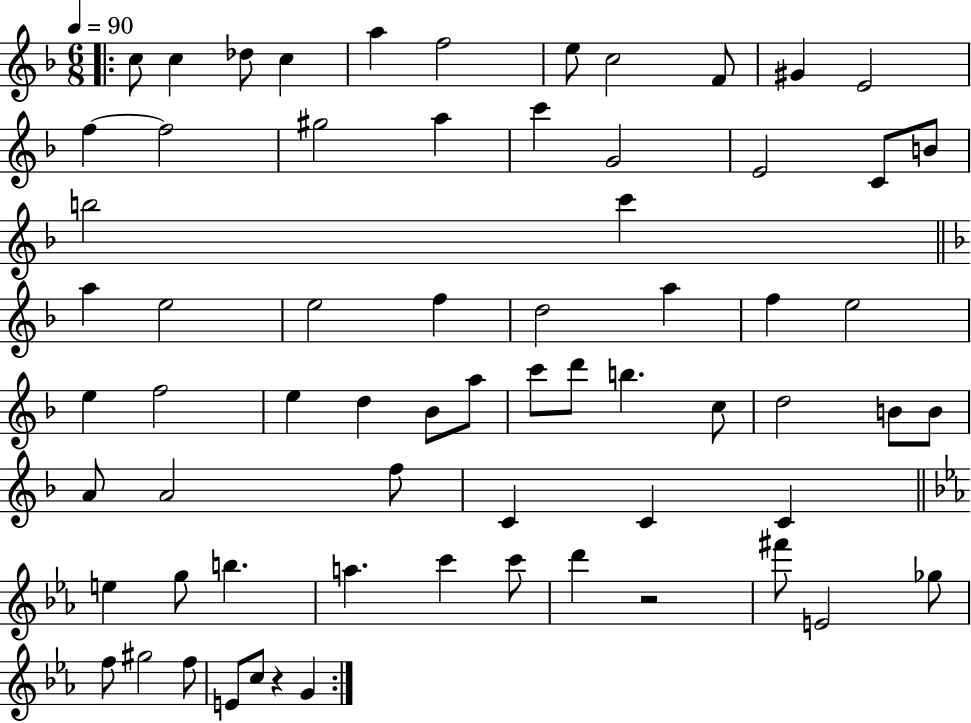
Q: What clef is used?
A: treble